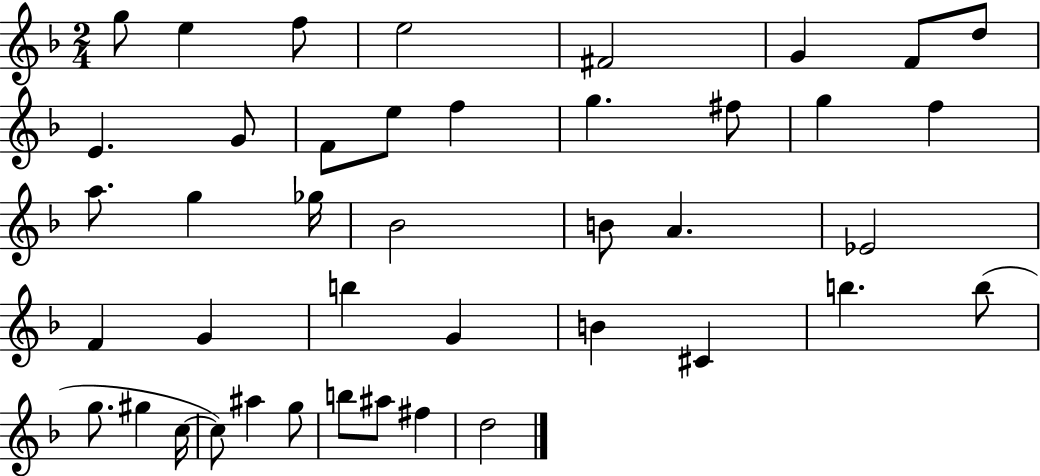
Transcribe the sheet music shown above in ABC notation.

X:1
T:
M:2/4
L:1/8
K:F
g e2 f | e4 | ^F4 | G2 F d |
E3 G | F e f2 | g3 ^f | g2 f2 |
a3/2 g2 _g/2 | B4 | =B A3 | _E4 |
F2 G2 | =b2 G2 | =B2 ^C2 | =b3 (=b |
g3/2 ^g2 c/2- | c) ^a2 g | =b ^a ^f2 | d4 |]